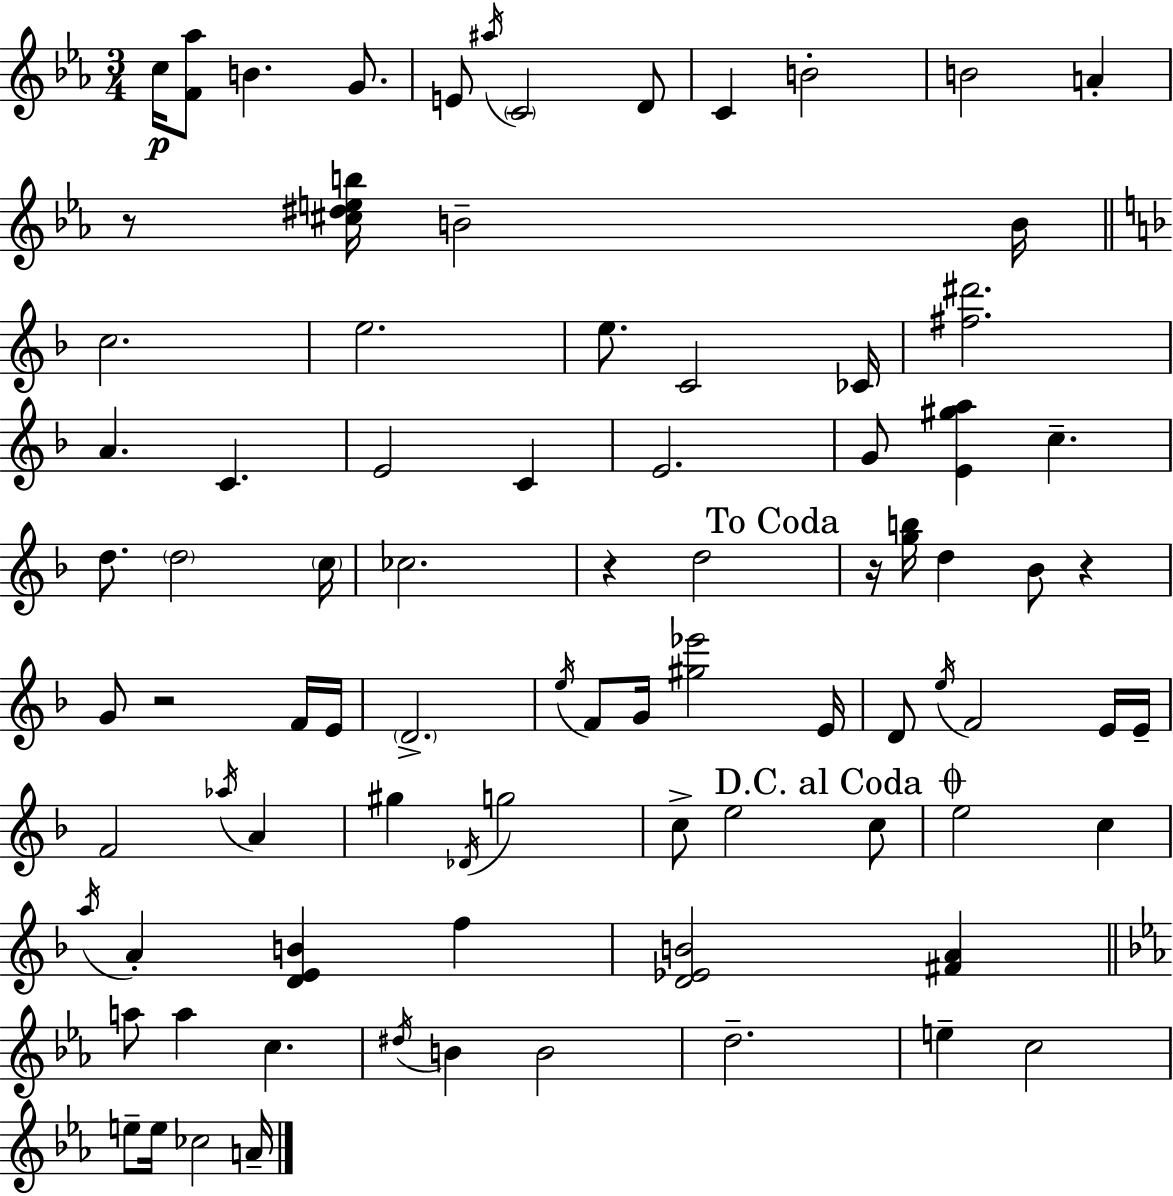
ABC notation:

X:1
T:
M:3/4
L:1/8
K:Cm
!p!c/2 [Fa] =B3 G3/2 | =E {/^a/2} C4 D | C2 .=B4 | =B4 .=A2 |
z [^c^d=e=b]/2 !tenuto!=B4 =B/2 ||
K:Dm
c6 | e6 | e3/2 C4 _C/2 | [^f^d']6 |
A3 C3 | E4 C2 | E6 | G [E^ga]2 !tenuto!c3 |
d3/2 d4 c/2 | _c6 | z2 d4 "^To Coda"| z/2 [g=b]/2 d2 _B z2 |
G z4 F/2 E/2 | !accent!D6 | {/e/2} F G/2 [^g_e']4 =E/2 | D {/e/2} F4 E/2 !tenuto!E/2 |
F4 {/_a/2} =A2 | ^g2 {/_D/2} =g4 | !accent!c e4 c "^D.C. al Coda"| !coda!e4 c2 |
{/a/2} .A2 [DE=B]2 f2 | [D_E=B]4 [^FA]2 ||
K:Eb
=a =a2 c3 | {/^d/2} =B2 =B4 | !tenuto!d6 | !tenuto!=e2 c4 |
!tenuto!=e =e/2 _c4 !tenuto!=A/2 |]